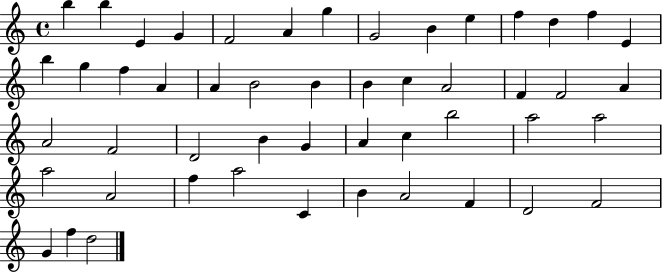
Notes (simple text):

B5/q B5/q E4/q G4/q F4/h A4/q G5/q G4/h B4/q E5/q F5/q D5/q F5/q E4/q B5/q G5/q F5/q A4/q A4/q B4/h B4/q B4/q C5/q A4/h F4/q F4/h A4/q A4/h F4/h D4/h B4/q G4/q A4/q C5/q B5/h A5/h A5/h A5/h A4/h F5/q A5/h C4/q B4/q A4/h F4/q D4/h F4/h G4/q F5/q D5/h